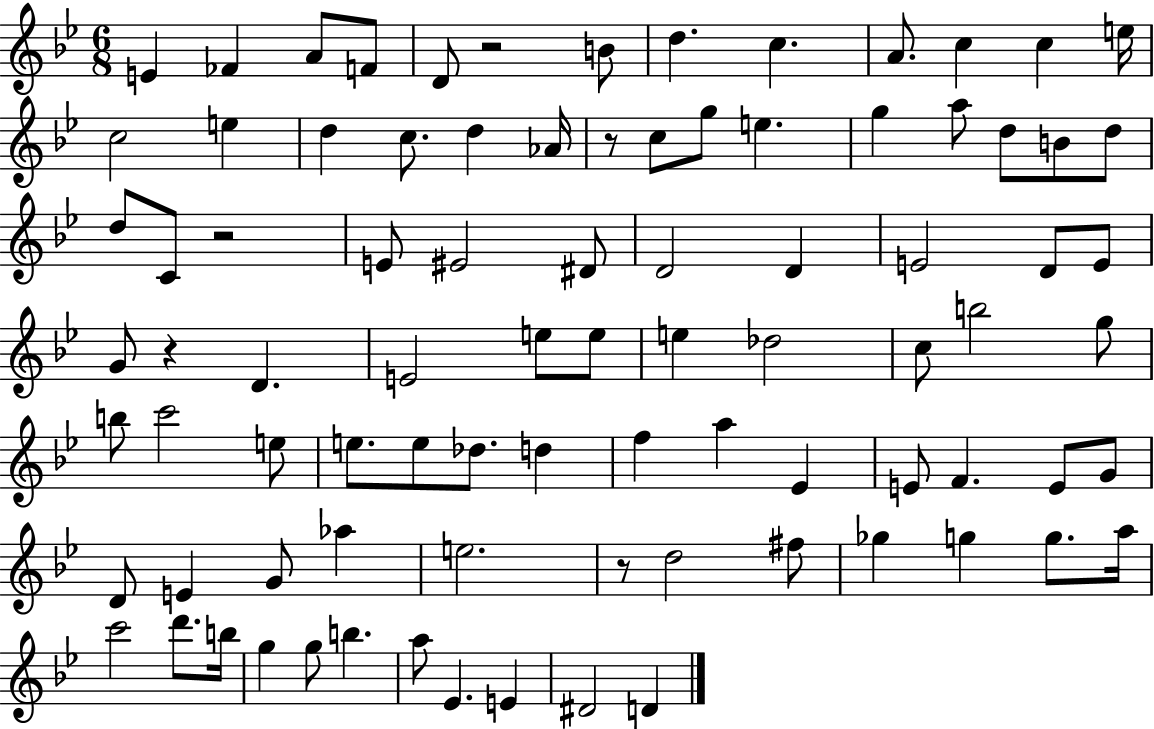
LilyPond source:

{
  \clef treble
  \numericTimeSignature
  \time 6/8
  \key bes \major
  e'4 fes'4 a'8 f'8 | d'8 r2 b'8 | d''4. c''4. | a'8. c''4 c''4 e''16 | \break c''2 e''4 | d''4 c''8. d''4 aes'16 | r8 c''8 g''8 e''4. | g''4 a''8 d''8 b'8 d''8 | \break d''8 c'8 r2 | e'8 eis'2 dis'8 | d'2 d'4 | e'2 d'8 e'8 | \break g'8 r4 d'4. | e'2 e''8 e''8 | e''4 des''2 | c''8 b''2 g''8 | \break b''8 c'''2 e''8 | e''8. e''8 des''8. d''4 | f''4 a''4 ees'4 | e'8 f'4. e'8 g'8 | \break d'8 e'4 g'8 aes''4 | e''2. | r8 d''2 fis''8 | ges''4 g''4 g''8. a''16 | \break c'''2 d'''8. b''16 | g''4 g''8 b''4. | a''8 ees'4. e'4 | dis'2 d'4 | \break \bar "|."
}